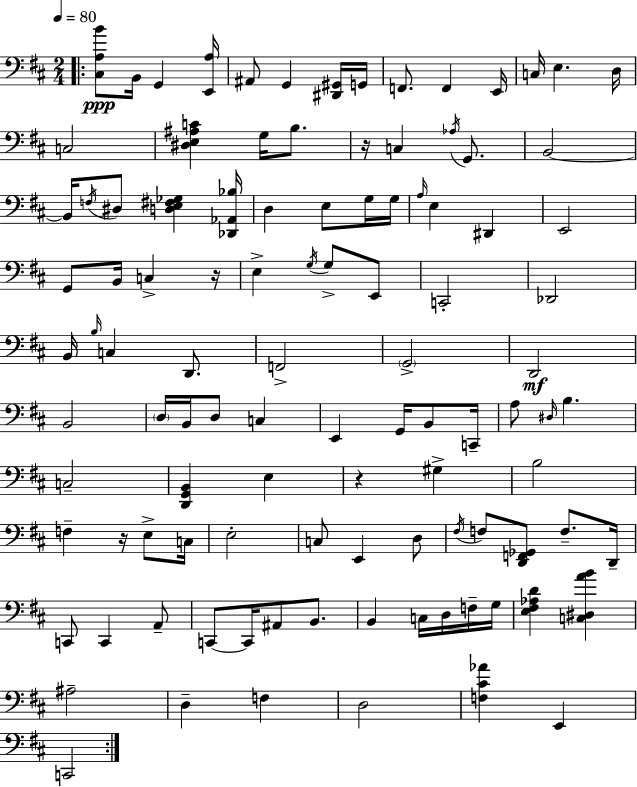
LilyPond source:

{
  \clef bass
  \numericTimeSignature
  \time 2/4
  \key d \major
  \tempo 4 = 80
  \repeat volta 2 { \bar ".|:" <cis a b'>8\ppp b,16 g,4 <e, a>16 | ais,8 g,4 <dis, gis,>16 g,16 | f,8. f,4 e,16 | c16 e4. d16 | \break c2 | <dis e ais c'>4 g16 b8. | r16 c4 \acciaccatura { aes16 } g,8. | b,2~ | \break b,16 \acciaccatura { f16 } dis8 <d e fis ges>4 <des, aes, bes>16 | d4 e8 g16 g16 | \grace { a16 } e4 dis,4 | e,2 | \break g,8 b,16 c4-> r16 | e4-> \acciaccatura { g16 } g8-> e,8 | c,2-. | des,2 | \break b,16 \grace { b16 } c4 d,8. | f,2-> | \parenthesize g,2-> | d,2\mf | \break b,2 | \parenthesize d16 b,16 d8 c4 | e,4 g,16 b,8 c,16-- | a8 \grace { dis16 } b4. | \break c2-- | <d, g, b,>4 e4 | r4 gis4-> | b2 | \break f4-- r16 e8-> c16 | e2-. | c8 e,4 d8 | \acciaccatura { fis16 } f8 <d, f, ges,>8 f8.-- d,16-- | \break c,8 c,4 a,8-- | c,8~ c,16 ais,8 b,8. | b,4 c16 d16 f16-- g16 | <e fis aes d'>4 <c dis a' b'>4 | \break ais2-- | d4-- f4 | d2 | <f cis' aes'>4 e,4 | \break c,2 | }
}